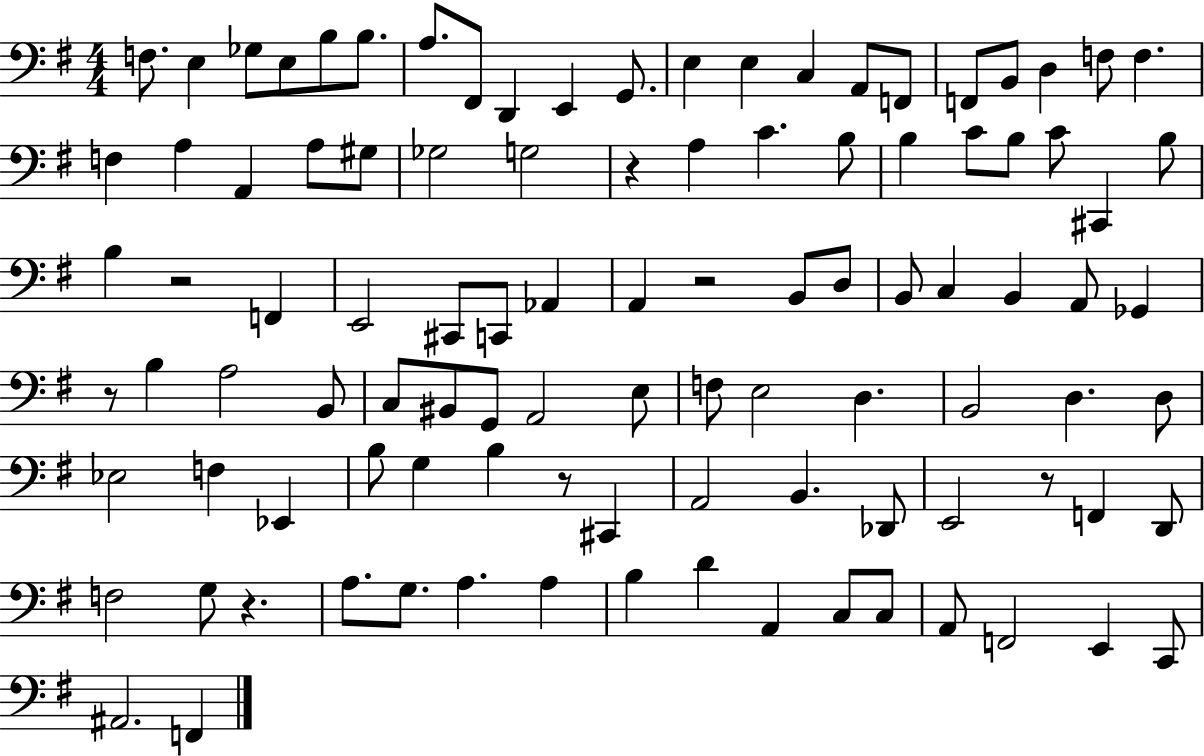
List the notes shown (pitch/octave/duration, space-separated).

F3/e. E3/q Gb3/e E3/e B3/e B3/e. A3/e. F#2/e D2/q E2/q G2/e. E3/q E3/q C3/q A2/e F2/e F2/e B2/e D3/q F3/e F3/q. F3/q A3/q A2/q A3/e G#3/e Gb3/h G3/h R/q A3/q C4/q. B3/e B3/q C4/e B3/e C4/e C#2/q B3/e B3/q R/h F2/q E2/h C#2/e C2/e Ab2/q A2/q R/h B2/e D3/e B2/e C3/q B2/q A2/e Gb2/q R/e B3/q A3/h B2/e C3/e B#2/e G2/e A2/h E3/e F3/e E3/h D3/q. B2/h D3/q. D3/e Eb3/h F3/q Eb2/q B3/e G3/q B3/q R/e C#2/q A2/h B2/q. Db2/e E2/h R/e F2/q D2/e F3/h G3/e R/q. A3/e. G3/e. A3/q. A3/q B3/q D4/q A2/q C3/e C3/e A2/e F2/h E2/q C2/e A#2/h. F2/q